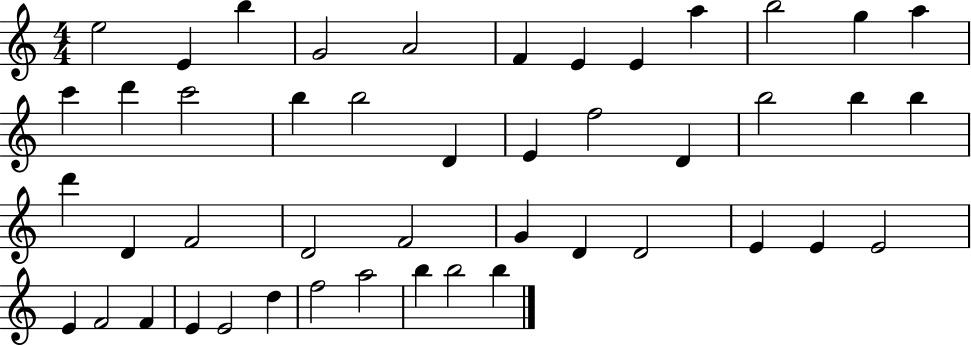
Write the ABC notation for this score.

X:1
T:
M:4/4
L:1/8
K:C
e4 E2 b2 | G4 A4 | F2 E2 E2 a2 | b4 g2 a2 |
c'2 d'2 c'4 | b2 b4 D2 | E2 f4 D2 | b4 b2 b2 |
d'2 D2 F4 | D4 F4 | G2 D2 D4 | E2 E2 E4 |
E2 F4 F2 | E2 E4 d2 | f4 a4 | b2 b4 b2 |]